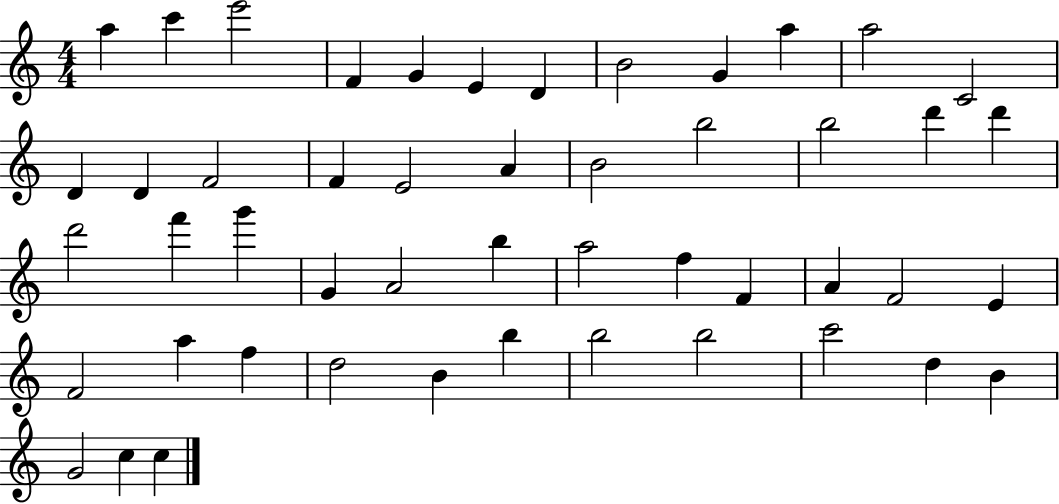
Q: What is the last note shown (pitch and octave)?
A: C5